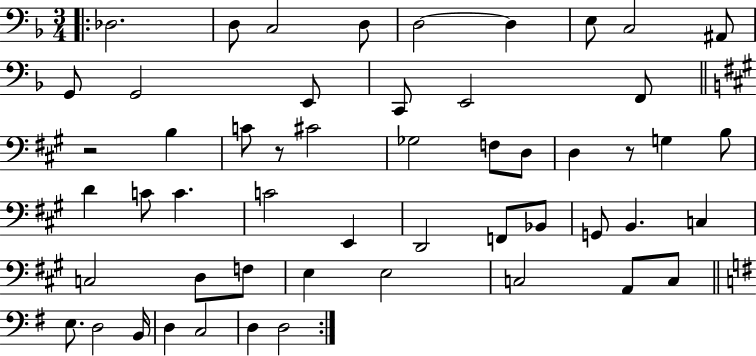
{
  \clef bass
  \numericTimeSignature
  \time 3/4
  \key f \major
  \repeat volta 2 { \bar ".|:" des2. | d8 c2 d8 | d2~ d4 | e8 c2 ais,8 | \break g,8 g,2 e,8 | c,8 e,2 f,8 | \bar "||" \break \key a \major r2 b4 | c'8 r8 cis'2 | ges2 f8 d8 | d4 r8 g4 b8 | \break d'4 c'8 c'4. | c'2 e,4 | d,2 f,8 bes,8 | g,8 b,4. c4 | \break c2 d8 f8 | e4 e2 | c2 a,8 c8 | \bar "||" \break \key g \major e8. d2 b,16 | d4 c2 | d4 d2 | }
}